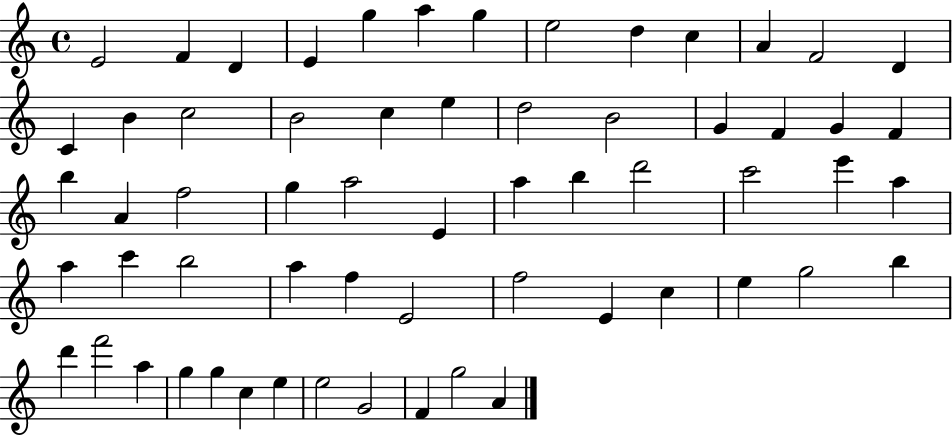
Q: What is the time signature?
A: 4/4